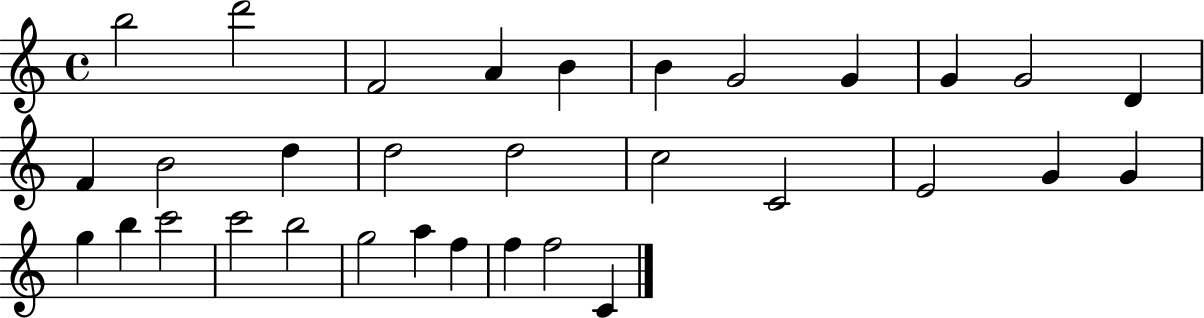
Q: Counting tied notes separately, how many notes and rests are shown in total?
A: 32